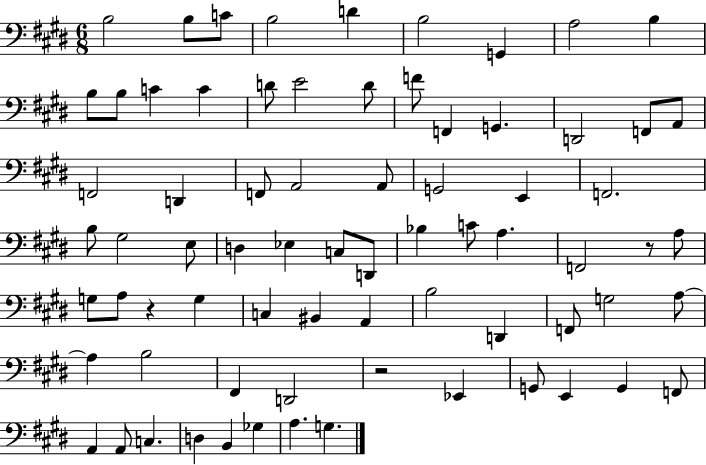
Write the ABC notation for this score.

X:1
T:
M:6/8
L:1/8
K:E clef=bass
B,4 B, =C | B,4 =D2 | B,4 =G,,2 | A,4 B,2 |
B, B, =C2 =C2 | =D E4 =D | =F =F,,2 =G,,3 | =D,,4 =F,, A,, |
=F,,4 =D,,2 | =F,, A,,4 A,, | =G,,4 E,,2 | =F,,6 |
B, G,4 E, | =D,2 _E,2 =C, =D,, | _B,2 =C A,3 | =F,,4 z A, |
=G, A, z2 =G,2 | =C,2 ^B,,2 A,,2 | B,4 =D,,2 | =F,, =G,4 A,- |
A,2 B,4 | F,,2 =D,,4 | z4 _E,,2 | =G,, E,,2 =G,,2 =F,, |
A,,2 A,, =C,3 | =D,2 B,,2 _G,2 | A,3 =G,3 |]